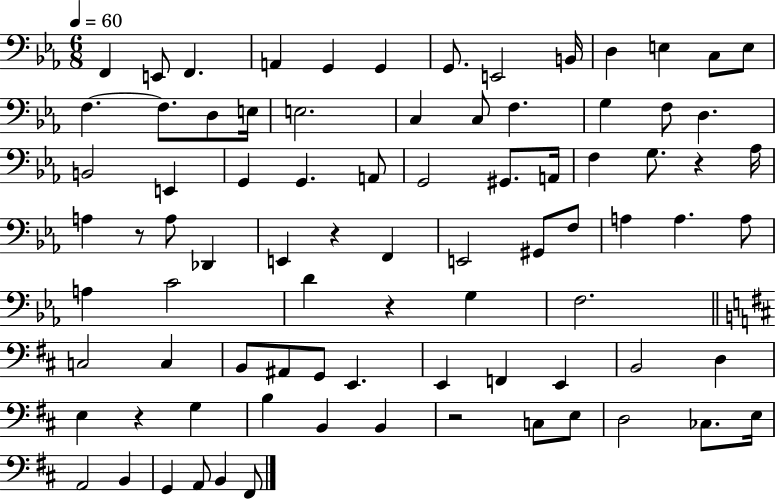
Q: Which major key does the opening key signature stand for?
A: Eb major